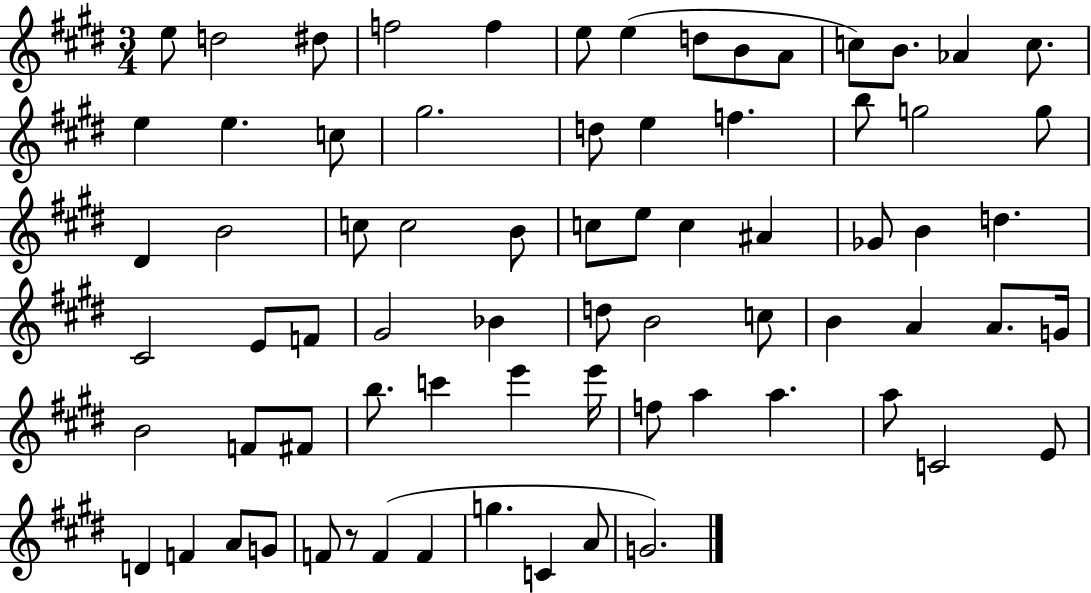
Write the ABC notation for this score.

X:1
T:
M:3/4
L:1/8
K:E
e =d4 ^d | =f4 =f2 | e (e2 =d B A | =c) B3/2 _A2 =c3/2 |
e2 e3 =c | g6 | =d e2 =f3 | b =g4 =g |
D2 B4 | =c =c4 B | =c e =c2 ^A2 | _G B2 =d3 |
C4 E =F | G4 _B2 | =d B4 =c | B2 A2 A3/2 =G/2 |
B4 =F ^F | b3/2 =c'2 e'2 e'/2 | =f a2 a3 | a =C4 E |
=D2 =F2 A =G | =F z (=F2 =F2 | =g3 =C2 A | =G6) |]